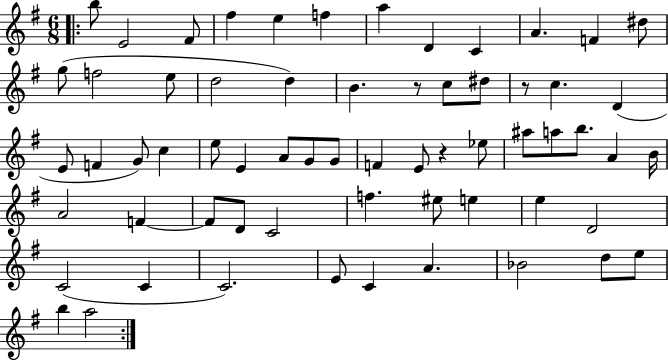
{
  \clef treble
  \numericTimeSignature
  \time 6/8
  \key g \major
  \repeat volta 2 { \bar ".|:" b''8 e'2 fis'8 | fis''4 e''4 f''4 | a''4 d'4 c'4 | a'4. f'4 dis''8 | \break g''8( f''2 e''8 | d''2 d''4) | b'4. r8 c''8 dis''8 | r8 c''4. d'4( | \break e'8 f'4 g'8) c''4 | e''8 e'4 a'8 g'8 g'8 | f'4 e'8 r4 ees''8 | ais''8 a''8 b''8. a'4 b'16 | \break a'2 f'4~ | f'8 d'8 c'2 | f''4. eis''8 e''4 | e''4 d'2 | \break c'2( c'4 | c'2.) | e'8 c'4 a'4. | bes'2 d''8 e''8 | \break b''4 a''2 | }
}